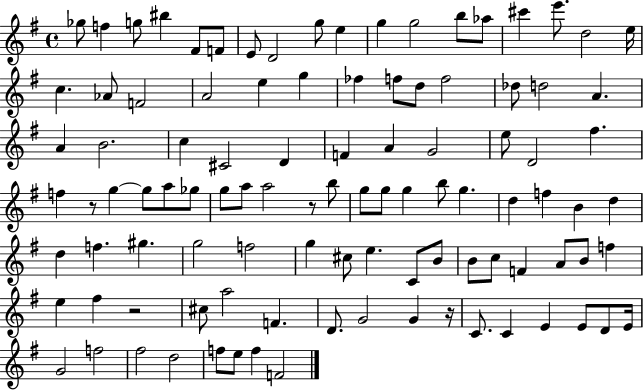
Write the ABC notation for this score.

X:1
T:
M:C
L:1/8
K:G
_g =f2 =g ^b2 ^F =F | E D4 g e2 | g2 g4 b _a | ^c'2 e'3/2 d4 e/2 |
c3 _A =F4 | A4 e2 g2 | _f2 =f d =f4 | _d =d4 A3 |
A2 B6 | c2 ^C4 D2 | =F2 A2 G4 | e D4 f3 |
=f2 z g2- g a _g | g a a4 z b | g g g2 b g3 | d2 =f2 B2 d2 |
d2 =f3 ^g3 | g4 =f4 | g2 ^c e3 =C B | B c =F2 A B =f2 |
e2 f2 z4 | ^c a4 =F3 | D3/2 G4 G2 z/2 | C3/2 C2 E2 E D E/2 |
G4 =f4 | f4 d4 | =f e =f2 =F4 |]